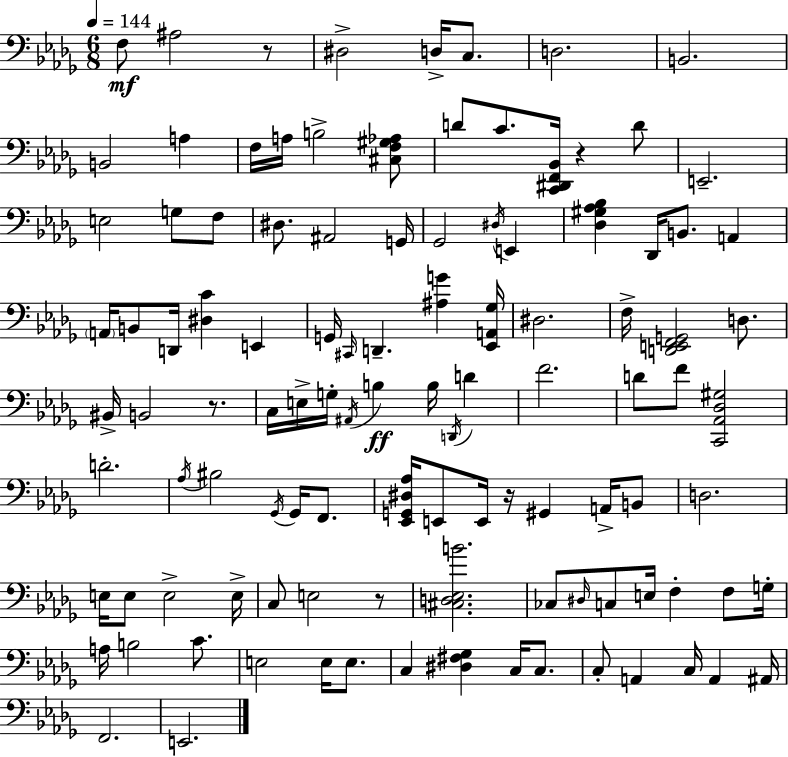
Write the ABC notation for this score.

X:1
T:
M:6/8
L:1/8
Q:1/4=144
K:Bbm clef=bass
!mf!F, ^A,4 z | !accent!^D,4 !accent!=D,/2 C,3/2 | =D,6 | =B,,6 |
=B,,4 =A,2 | F,/2 =A,/2 !accent!=B,4 [^C,F,^G,_A,] | =D C3/2 [C,,^D,,F,,B,,]/2 z2 =D | !tenuto!=E,,6 |
=E,4 =G, F, | ^D,3/2 ^A,,4 =G,,/2 | G,,4 {/^D,/2} =E,,2 | [D,^G,A,B,]2 D,,/2 =B,,3/2 =A,,2 |
=A,,/2 =B,, =D,,/2 [^D,C]2 =E,,2 | =G,,/2 {^C,,/2} !tenuto!=D,,3 [^A,=G]2 [E,,=A,,_G,]/2 | ^D,6 | !accent!F,/2 [=D,,=E,,F,,=G,,]4 =D,3/2 |
!accent!^B,,/2 =B,,4 z3/2 | C,/2 !accent!=E,/2 .=G,/2 {/^A,,/2} !ff!=B,2 =B,/2 {/=D,,/2} =D2 | F6 | =D F [C,,A,,_D,^G,]4 |
.=D6 | {/A,/2} ^B,4 {/G,,/2} G,,/2 F,,3/2 | [E,,=G,,^D,A,]/2 =E,, =E,,/2 z/2 ^G,,2 !accent!=A,,/2 =B,, | =D,6 |
=E,/2 =E, !accent!=E,4 !accent!=E,/2 | C, =E,4 z | [^C,=D,E,=B]6 | _C, {^D,/2} =C, =E,/2 .F,2 F, .=G,/2 |
=A,/2 =B,4 C3/2 | =E,4 =E,/2 =E,3/2 | C,2 [^D,^F,G,]2 C,/2 C,3/2 | .C, =A,,2 C,/2 =A,,2 ^A,,/2 |
F,,6 | =E,,6 |]